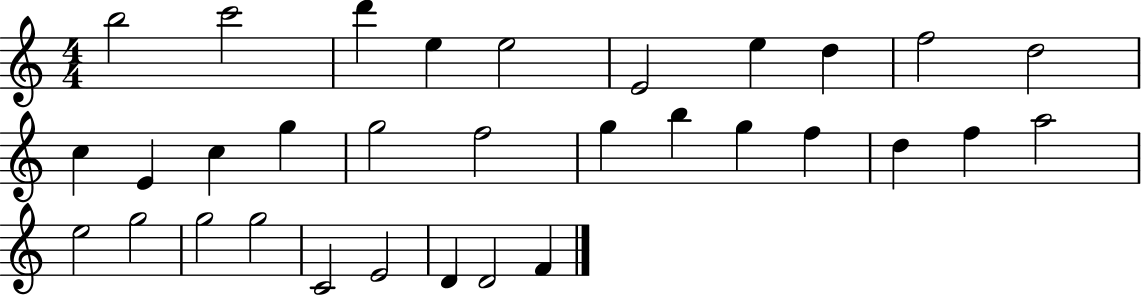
{
  \clef treble
  \numericTimeSignature
  \time 4/4
  \key c \major
  b''2 c'''2 | d'''4 e''4 e''2 | e'2 e''4 d''4 | f''2 d''2 | \break c''4 e'4 c''4 g''4 | g''2 f''2 | g''4 b''4 g''4 f''4 | d''4 f''4 a''2 | \break e''2 g''2 | g''2 g''2 | c'2 e'2 | d'4 d'2 f'4 | \break \bar "|."
}